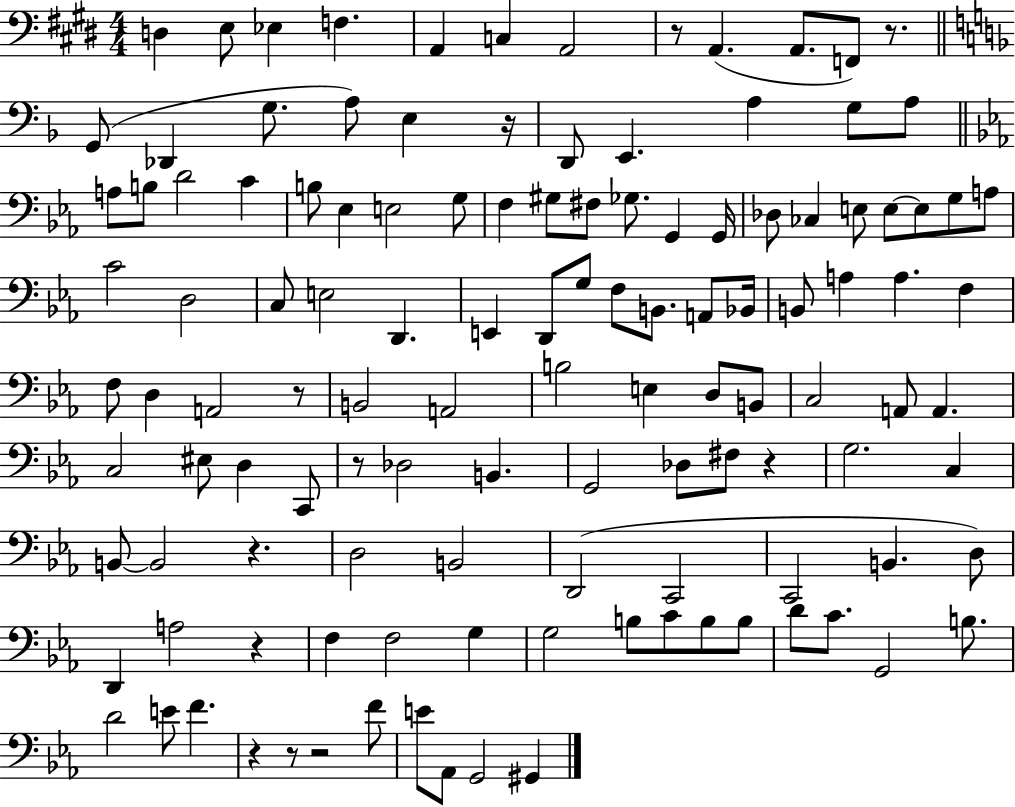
X:1
T:
M:4/4
L:1/8
K:E clef=bass
=D,2 E, _E,2 =F,3 | A,,2 =C,2 A,,4 | z (A,,3 A,,3/2 =F,,) z3/2 ||
K:F clef=bass
(G,, _D,,2 G,3/2 A,) E,2 z/2 | D,, E,,3 A,2 G, A, ||
K:Cm clef=bass
=A, =B, D4 C2 | =B, E,2 =E,4 G, | F,2 ^G, ^F, _G,3/2 =G,,2 =G,,/2 | _D, _C,2 =E, =E,- =E, G, =A, |
C4 D,4 | C, =E,4 D,,3 | =E,,2 D,, G, F, =B,,3/2 =A,, _B,,/2 | =B,, =A,2 =A,3 F,2 |
F, D,2 =A,,4 z | =B,,4 =A,,4 | =B,4 =E,2 D, =B,, | C,4 =A,, =A,,3 |
C,4 ^E, D,2 C,, | z _D,4 =B,,3 | G,,4 _D, ^F, z2 | G,6 C,2 |
=B,,- =B,,4 z3 | D,4 =B,,4 | (D,,4 C,,4 | C,,4 =B,,3 D,) |
D,,2 =A,4 z2 | F,2 F,4 G,2 | G,4 =B, C =B, =B, | D C3/2 G,,4 =B,3/2 |
D4 =E F3 | z2 z z4 F | =E A,, G,,4 ^G,,2 |]